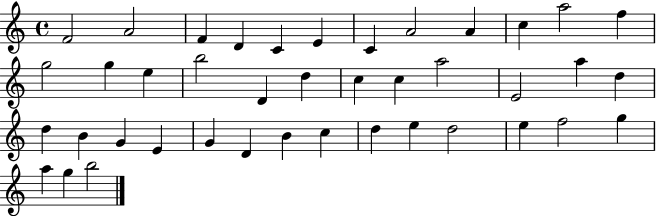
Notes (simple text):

F4/h A4/h F4/q D4/q C4/q E4/q C4/q A4/h A4/q C5/q A5/h F5/q G5/h G5/q E5/q B5/h D4/q D5/q C5/q C5/q A5/h E4/h A5/q D5/q D5/q B4/q G4/q E4/q G4/q D4/q B4/q C5/q D5/q E5/q D5/h E5/q F5/h G5/q A5/q G5/q B5/h